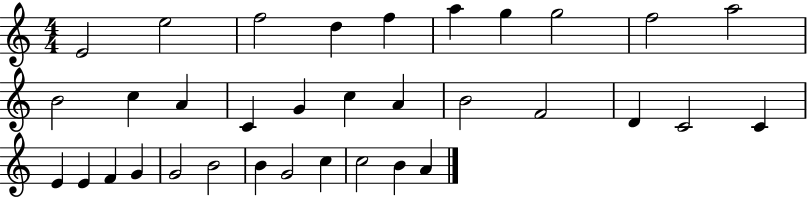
{
  \clef treble
  \numericTimeSignature
  \time 4/4
  \key c \major
  e'2 e''2 | f''2 d''4 f''4 | a''4 g''4 g''2 | f''2 a''2 | \break b'2 c''4 a'4 | c'4 g'4 c''4 a'4 | b'2 f'2 | d'4 c'2 c'4 | \break e'4 e'4 f'4 g'4 | g'2 b'2 | b'4 g'2 c''4 | c''2 b'4 a'4 | \break \bar "|."
}